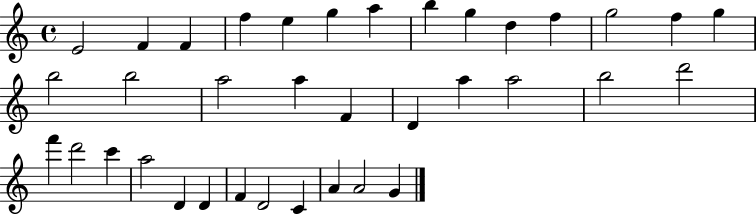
{
  \clef treble
  \time 4/4
  \defaultTimeSignature
  \key c \major
  e'2 f'4 f'4 | f''4 e''4 g''4 a''4 | b''4 g''4 d''4 f''4 | g''2 f''4 g''4 | \break b''2 b''2 | a''2 a''4 f'4 | d'4 a''4 a''2 | b''2 d'''2 | \break f'''4 d'''2 c'''4 | a''2 d'4 d'4 | f'4 d'2 c'4 | a'4 a'2 g'4 | \break \bar "|."
}